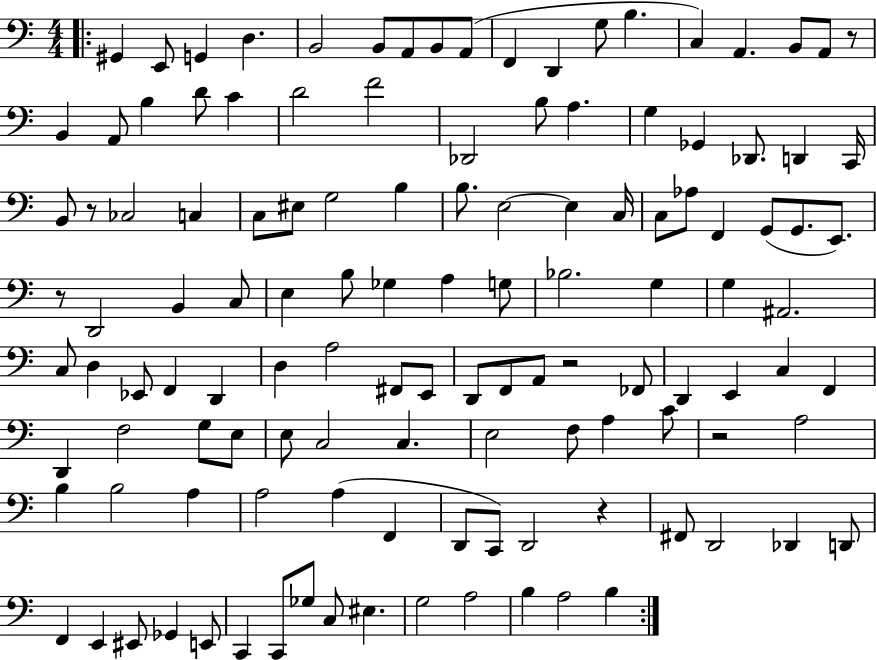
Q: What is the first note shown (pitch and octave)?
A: G#2